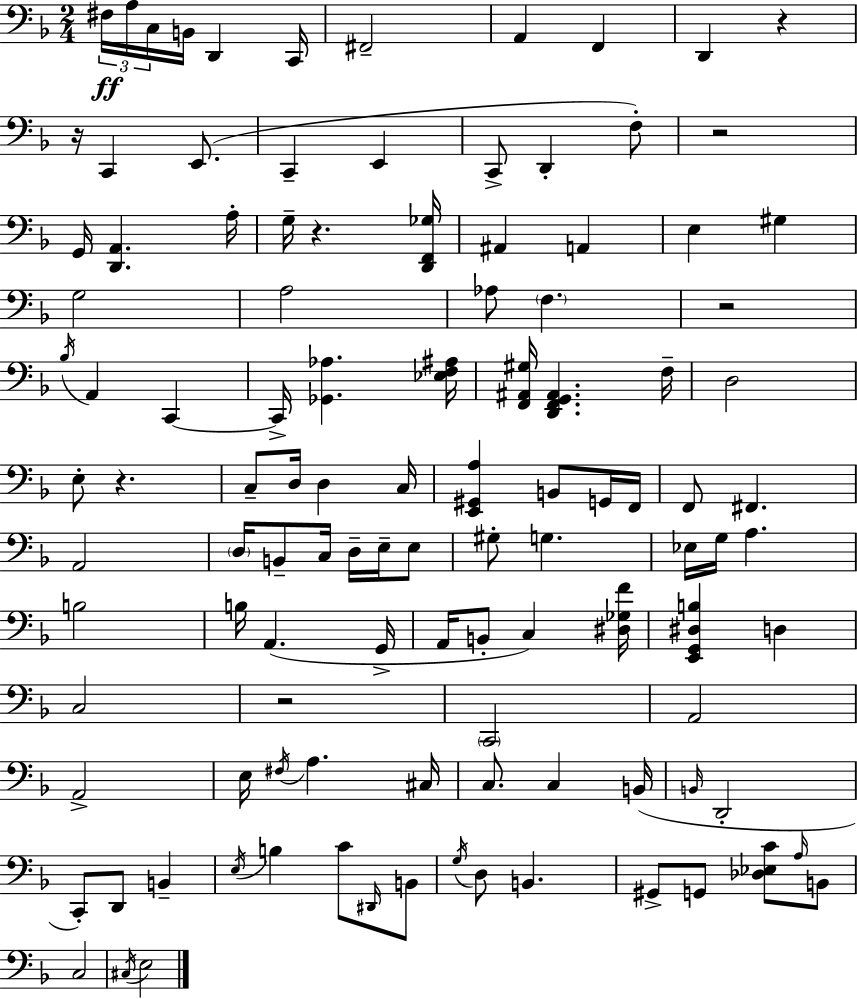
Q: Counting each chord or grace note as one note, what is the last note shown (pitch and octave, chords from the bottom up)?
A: E3